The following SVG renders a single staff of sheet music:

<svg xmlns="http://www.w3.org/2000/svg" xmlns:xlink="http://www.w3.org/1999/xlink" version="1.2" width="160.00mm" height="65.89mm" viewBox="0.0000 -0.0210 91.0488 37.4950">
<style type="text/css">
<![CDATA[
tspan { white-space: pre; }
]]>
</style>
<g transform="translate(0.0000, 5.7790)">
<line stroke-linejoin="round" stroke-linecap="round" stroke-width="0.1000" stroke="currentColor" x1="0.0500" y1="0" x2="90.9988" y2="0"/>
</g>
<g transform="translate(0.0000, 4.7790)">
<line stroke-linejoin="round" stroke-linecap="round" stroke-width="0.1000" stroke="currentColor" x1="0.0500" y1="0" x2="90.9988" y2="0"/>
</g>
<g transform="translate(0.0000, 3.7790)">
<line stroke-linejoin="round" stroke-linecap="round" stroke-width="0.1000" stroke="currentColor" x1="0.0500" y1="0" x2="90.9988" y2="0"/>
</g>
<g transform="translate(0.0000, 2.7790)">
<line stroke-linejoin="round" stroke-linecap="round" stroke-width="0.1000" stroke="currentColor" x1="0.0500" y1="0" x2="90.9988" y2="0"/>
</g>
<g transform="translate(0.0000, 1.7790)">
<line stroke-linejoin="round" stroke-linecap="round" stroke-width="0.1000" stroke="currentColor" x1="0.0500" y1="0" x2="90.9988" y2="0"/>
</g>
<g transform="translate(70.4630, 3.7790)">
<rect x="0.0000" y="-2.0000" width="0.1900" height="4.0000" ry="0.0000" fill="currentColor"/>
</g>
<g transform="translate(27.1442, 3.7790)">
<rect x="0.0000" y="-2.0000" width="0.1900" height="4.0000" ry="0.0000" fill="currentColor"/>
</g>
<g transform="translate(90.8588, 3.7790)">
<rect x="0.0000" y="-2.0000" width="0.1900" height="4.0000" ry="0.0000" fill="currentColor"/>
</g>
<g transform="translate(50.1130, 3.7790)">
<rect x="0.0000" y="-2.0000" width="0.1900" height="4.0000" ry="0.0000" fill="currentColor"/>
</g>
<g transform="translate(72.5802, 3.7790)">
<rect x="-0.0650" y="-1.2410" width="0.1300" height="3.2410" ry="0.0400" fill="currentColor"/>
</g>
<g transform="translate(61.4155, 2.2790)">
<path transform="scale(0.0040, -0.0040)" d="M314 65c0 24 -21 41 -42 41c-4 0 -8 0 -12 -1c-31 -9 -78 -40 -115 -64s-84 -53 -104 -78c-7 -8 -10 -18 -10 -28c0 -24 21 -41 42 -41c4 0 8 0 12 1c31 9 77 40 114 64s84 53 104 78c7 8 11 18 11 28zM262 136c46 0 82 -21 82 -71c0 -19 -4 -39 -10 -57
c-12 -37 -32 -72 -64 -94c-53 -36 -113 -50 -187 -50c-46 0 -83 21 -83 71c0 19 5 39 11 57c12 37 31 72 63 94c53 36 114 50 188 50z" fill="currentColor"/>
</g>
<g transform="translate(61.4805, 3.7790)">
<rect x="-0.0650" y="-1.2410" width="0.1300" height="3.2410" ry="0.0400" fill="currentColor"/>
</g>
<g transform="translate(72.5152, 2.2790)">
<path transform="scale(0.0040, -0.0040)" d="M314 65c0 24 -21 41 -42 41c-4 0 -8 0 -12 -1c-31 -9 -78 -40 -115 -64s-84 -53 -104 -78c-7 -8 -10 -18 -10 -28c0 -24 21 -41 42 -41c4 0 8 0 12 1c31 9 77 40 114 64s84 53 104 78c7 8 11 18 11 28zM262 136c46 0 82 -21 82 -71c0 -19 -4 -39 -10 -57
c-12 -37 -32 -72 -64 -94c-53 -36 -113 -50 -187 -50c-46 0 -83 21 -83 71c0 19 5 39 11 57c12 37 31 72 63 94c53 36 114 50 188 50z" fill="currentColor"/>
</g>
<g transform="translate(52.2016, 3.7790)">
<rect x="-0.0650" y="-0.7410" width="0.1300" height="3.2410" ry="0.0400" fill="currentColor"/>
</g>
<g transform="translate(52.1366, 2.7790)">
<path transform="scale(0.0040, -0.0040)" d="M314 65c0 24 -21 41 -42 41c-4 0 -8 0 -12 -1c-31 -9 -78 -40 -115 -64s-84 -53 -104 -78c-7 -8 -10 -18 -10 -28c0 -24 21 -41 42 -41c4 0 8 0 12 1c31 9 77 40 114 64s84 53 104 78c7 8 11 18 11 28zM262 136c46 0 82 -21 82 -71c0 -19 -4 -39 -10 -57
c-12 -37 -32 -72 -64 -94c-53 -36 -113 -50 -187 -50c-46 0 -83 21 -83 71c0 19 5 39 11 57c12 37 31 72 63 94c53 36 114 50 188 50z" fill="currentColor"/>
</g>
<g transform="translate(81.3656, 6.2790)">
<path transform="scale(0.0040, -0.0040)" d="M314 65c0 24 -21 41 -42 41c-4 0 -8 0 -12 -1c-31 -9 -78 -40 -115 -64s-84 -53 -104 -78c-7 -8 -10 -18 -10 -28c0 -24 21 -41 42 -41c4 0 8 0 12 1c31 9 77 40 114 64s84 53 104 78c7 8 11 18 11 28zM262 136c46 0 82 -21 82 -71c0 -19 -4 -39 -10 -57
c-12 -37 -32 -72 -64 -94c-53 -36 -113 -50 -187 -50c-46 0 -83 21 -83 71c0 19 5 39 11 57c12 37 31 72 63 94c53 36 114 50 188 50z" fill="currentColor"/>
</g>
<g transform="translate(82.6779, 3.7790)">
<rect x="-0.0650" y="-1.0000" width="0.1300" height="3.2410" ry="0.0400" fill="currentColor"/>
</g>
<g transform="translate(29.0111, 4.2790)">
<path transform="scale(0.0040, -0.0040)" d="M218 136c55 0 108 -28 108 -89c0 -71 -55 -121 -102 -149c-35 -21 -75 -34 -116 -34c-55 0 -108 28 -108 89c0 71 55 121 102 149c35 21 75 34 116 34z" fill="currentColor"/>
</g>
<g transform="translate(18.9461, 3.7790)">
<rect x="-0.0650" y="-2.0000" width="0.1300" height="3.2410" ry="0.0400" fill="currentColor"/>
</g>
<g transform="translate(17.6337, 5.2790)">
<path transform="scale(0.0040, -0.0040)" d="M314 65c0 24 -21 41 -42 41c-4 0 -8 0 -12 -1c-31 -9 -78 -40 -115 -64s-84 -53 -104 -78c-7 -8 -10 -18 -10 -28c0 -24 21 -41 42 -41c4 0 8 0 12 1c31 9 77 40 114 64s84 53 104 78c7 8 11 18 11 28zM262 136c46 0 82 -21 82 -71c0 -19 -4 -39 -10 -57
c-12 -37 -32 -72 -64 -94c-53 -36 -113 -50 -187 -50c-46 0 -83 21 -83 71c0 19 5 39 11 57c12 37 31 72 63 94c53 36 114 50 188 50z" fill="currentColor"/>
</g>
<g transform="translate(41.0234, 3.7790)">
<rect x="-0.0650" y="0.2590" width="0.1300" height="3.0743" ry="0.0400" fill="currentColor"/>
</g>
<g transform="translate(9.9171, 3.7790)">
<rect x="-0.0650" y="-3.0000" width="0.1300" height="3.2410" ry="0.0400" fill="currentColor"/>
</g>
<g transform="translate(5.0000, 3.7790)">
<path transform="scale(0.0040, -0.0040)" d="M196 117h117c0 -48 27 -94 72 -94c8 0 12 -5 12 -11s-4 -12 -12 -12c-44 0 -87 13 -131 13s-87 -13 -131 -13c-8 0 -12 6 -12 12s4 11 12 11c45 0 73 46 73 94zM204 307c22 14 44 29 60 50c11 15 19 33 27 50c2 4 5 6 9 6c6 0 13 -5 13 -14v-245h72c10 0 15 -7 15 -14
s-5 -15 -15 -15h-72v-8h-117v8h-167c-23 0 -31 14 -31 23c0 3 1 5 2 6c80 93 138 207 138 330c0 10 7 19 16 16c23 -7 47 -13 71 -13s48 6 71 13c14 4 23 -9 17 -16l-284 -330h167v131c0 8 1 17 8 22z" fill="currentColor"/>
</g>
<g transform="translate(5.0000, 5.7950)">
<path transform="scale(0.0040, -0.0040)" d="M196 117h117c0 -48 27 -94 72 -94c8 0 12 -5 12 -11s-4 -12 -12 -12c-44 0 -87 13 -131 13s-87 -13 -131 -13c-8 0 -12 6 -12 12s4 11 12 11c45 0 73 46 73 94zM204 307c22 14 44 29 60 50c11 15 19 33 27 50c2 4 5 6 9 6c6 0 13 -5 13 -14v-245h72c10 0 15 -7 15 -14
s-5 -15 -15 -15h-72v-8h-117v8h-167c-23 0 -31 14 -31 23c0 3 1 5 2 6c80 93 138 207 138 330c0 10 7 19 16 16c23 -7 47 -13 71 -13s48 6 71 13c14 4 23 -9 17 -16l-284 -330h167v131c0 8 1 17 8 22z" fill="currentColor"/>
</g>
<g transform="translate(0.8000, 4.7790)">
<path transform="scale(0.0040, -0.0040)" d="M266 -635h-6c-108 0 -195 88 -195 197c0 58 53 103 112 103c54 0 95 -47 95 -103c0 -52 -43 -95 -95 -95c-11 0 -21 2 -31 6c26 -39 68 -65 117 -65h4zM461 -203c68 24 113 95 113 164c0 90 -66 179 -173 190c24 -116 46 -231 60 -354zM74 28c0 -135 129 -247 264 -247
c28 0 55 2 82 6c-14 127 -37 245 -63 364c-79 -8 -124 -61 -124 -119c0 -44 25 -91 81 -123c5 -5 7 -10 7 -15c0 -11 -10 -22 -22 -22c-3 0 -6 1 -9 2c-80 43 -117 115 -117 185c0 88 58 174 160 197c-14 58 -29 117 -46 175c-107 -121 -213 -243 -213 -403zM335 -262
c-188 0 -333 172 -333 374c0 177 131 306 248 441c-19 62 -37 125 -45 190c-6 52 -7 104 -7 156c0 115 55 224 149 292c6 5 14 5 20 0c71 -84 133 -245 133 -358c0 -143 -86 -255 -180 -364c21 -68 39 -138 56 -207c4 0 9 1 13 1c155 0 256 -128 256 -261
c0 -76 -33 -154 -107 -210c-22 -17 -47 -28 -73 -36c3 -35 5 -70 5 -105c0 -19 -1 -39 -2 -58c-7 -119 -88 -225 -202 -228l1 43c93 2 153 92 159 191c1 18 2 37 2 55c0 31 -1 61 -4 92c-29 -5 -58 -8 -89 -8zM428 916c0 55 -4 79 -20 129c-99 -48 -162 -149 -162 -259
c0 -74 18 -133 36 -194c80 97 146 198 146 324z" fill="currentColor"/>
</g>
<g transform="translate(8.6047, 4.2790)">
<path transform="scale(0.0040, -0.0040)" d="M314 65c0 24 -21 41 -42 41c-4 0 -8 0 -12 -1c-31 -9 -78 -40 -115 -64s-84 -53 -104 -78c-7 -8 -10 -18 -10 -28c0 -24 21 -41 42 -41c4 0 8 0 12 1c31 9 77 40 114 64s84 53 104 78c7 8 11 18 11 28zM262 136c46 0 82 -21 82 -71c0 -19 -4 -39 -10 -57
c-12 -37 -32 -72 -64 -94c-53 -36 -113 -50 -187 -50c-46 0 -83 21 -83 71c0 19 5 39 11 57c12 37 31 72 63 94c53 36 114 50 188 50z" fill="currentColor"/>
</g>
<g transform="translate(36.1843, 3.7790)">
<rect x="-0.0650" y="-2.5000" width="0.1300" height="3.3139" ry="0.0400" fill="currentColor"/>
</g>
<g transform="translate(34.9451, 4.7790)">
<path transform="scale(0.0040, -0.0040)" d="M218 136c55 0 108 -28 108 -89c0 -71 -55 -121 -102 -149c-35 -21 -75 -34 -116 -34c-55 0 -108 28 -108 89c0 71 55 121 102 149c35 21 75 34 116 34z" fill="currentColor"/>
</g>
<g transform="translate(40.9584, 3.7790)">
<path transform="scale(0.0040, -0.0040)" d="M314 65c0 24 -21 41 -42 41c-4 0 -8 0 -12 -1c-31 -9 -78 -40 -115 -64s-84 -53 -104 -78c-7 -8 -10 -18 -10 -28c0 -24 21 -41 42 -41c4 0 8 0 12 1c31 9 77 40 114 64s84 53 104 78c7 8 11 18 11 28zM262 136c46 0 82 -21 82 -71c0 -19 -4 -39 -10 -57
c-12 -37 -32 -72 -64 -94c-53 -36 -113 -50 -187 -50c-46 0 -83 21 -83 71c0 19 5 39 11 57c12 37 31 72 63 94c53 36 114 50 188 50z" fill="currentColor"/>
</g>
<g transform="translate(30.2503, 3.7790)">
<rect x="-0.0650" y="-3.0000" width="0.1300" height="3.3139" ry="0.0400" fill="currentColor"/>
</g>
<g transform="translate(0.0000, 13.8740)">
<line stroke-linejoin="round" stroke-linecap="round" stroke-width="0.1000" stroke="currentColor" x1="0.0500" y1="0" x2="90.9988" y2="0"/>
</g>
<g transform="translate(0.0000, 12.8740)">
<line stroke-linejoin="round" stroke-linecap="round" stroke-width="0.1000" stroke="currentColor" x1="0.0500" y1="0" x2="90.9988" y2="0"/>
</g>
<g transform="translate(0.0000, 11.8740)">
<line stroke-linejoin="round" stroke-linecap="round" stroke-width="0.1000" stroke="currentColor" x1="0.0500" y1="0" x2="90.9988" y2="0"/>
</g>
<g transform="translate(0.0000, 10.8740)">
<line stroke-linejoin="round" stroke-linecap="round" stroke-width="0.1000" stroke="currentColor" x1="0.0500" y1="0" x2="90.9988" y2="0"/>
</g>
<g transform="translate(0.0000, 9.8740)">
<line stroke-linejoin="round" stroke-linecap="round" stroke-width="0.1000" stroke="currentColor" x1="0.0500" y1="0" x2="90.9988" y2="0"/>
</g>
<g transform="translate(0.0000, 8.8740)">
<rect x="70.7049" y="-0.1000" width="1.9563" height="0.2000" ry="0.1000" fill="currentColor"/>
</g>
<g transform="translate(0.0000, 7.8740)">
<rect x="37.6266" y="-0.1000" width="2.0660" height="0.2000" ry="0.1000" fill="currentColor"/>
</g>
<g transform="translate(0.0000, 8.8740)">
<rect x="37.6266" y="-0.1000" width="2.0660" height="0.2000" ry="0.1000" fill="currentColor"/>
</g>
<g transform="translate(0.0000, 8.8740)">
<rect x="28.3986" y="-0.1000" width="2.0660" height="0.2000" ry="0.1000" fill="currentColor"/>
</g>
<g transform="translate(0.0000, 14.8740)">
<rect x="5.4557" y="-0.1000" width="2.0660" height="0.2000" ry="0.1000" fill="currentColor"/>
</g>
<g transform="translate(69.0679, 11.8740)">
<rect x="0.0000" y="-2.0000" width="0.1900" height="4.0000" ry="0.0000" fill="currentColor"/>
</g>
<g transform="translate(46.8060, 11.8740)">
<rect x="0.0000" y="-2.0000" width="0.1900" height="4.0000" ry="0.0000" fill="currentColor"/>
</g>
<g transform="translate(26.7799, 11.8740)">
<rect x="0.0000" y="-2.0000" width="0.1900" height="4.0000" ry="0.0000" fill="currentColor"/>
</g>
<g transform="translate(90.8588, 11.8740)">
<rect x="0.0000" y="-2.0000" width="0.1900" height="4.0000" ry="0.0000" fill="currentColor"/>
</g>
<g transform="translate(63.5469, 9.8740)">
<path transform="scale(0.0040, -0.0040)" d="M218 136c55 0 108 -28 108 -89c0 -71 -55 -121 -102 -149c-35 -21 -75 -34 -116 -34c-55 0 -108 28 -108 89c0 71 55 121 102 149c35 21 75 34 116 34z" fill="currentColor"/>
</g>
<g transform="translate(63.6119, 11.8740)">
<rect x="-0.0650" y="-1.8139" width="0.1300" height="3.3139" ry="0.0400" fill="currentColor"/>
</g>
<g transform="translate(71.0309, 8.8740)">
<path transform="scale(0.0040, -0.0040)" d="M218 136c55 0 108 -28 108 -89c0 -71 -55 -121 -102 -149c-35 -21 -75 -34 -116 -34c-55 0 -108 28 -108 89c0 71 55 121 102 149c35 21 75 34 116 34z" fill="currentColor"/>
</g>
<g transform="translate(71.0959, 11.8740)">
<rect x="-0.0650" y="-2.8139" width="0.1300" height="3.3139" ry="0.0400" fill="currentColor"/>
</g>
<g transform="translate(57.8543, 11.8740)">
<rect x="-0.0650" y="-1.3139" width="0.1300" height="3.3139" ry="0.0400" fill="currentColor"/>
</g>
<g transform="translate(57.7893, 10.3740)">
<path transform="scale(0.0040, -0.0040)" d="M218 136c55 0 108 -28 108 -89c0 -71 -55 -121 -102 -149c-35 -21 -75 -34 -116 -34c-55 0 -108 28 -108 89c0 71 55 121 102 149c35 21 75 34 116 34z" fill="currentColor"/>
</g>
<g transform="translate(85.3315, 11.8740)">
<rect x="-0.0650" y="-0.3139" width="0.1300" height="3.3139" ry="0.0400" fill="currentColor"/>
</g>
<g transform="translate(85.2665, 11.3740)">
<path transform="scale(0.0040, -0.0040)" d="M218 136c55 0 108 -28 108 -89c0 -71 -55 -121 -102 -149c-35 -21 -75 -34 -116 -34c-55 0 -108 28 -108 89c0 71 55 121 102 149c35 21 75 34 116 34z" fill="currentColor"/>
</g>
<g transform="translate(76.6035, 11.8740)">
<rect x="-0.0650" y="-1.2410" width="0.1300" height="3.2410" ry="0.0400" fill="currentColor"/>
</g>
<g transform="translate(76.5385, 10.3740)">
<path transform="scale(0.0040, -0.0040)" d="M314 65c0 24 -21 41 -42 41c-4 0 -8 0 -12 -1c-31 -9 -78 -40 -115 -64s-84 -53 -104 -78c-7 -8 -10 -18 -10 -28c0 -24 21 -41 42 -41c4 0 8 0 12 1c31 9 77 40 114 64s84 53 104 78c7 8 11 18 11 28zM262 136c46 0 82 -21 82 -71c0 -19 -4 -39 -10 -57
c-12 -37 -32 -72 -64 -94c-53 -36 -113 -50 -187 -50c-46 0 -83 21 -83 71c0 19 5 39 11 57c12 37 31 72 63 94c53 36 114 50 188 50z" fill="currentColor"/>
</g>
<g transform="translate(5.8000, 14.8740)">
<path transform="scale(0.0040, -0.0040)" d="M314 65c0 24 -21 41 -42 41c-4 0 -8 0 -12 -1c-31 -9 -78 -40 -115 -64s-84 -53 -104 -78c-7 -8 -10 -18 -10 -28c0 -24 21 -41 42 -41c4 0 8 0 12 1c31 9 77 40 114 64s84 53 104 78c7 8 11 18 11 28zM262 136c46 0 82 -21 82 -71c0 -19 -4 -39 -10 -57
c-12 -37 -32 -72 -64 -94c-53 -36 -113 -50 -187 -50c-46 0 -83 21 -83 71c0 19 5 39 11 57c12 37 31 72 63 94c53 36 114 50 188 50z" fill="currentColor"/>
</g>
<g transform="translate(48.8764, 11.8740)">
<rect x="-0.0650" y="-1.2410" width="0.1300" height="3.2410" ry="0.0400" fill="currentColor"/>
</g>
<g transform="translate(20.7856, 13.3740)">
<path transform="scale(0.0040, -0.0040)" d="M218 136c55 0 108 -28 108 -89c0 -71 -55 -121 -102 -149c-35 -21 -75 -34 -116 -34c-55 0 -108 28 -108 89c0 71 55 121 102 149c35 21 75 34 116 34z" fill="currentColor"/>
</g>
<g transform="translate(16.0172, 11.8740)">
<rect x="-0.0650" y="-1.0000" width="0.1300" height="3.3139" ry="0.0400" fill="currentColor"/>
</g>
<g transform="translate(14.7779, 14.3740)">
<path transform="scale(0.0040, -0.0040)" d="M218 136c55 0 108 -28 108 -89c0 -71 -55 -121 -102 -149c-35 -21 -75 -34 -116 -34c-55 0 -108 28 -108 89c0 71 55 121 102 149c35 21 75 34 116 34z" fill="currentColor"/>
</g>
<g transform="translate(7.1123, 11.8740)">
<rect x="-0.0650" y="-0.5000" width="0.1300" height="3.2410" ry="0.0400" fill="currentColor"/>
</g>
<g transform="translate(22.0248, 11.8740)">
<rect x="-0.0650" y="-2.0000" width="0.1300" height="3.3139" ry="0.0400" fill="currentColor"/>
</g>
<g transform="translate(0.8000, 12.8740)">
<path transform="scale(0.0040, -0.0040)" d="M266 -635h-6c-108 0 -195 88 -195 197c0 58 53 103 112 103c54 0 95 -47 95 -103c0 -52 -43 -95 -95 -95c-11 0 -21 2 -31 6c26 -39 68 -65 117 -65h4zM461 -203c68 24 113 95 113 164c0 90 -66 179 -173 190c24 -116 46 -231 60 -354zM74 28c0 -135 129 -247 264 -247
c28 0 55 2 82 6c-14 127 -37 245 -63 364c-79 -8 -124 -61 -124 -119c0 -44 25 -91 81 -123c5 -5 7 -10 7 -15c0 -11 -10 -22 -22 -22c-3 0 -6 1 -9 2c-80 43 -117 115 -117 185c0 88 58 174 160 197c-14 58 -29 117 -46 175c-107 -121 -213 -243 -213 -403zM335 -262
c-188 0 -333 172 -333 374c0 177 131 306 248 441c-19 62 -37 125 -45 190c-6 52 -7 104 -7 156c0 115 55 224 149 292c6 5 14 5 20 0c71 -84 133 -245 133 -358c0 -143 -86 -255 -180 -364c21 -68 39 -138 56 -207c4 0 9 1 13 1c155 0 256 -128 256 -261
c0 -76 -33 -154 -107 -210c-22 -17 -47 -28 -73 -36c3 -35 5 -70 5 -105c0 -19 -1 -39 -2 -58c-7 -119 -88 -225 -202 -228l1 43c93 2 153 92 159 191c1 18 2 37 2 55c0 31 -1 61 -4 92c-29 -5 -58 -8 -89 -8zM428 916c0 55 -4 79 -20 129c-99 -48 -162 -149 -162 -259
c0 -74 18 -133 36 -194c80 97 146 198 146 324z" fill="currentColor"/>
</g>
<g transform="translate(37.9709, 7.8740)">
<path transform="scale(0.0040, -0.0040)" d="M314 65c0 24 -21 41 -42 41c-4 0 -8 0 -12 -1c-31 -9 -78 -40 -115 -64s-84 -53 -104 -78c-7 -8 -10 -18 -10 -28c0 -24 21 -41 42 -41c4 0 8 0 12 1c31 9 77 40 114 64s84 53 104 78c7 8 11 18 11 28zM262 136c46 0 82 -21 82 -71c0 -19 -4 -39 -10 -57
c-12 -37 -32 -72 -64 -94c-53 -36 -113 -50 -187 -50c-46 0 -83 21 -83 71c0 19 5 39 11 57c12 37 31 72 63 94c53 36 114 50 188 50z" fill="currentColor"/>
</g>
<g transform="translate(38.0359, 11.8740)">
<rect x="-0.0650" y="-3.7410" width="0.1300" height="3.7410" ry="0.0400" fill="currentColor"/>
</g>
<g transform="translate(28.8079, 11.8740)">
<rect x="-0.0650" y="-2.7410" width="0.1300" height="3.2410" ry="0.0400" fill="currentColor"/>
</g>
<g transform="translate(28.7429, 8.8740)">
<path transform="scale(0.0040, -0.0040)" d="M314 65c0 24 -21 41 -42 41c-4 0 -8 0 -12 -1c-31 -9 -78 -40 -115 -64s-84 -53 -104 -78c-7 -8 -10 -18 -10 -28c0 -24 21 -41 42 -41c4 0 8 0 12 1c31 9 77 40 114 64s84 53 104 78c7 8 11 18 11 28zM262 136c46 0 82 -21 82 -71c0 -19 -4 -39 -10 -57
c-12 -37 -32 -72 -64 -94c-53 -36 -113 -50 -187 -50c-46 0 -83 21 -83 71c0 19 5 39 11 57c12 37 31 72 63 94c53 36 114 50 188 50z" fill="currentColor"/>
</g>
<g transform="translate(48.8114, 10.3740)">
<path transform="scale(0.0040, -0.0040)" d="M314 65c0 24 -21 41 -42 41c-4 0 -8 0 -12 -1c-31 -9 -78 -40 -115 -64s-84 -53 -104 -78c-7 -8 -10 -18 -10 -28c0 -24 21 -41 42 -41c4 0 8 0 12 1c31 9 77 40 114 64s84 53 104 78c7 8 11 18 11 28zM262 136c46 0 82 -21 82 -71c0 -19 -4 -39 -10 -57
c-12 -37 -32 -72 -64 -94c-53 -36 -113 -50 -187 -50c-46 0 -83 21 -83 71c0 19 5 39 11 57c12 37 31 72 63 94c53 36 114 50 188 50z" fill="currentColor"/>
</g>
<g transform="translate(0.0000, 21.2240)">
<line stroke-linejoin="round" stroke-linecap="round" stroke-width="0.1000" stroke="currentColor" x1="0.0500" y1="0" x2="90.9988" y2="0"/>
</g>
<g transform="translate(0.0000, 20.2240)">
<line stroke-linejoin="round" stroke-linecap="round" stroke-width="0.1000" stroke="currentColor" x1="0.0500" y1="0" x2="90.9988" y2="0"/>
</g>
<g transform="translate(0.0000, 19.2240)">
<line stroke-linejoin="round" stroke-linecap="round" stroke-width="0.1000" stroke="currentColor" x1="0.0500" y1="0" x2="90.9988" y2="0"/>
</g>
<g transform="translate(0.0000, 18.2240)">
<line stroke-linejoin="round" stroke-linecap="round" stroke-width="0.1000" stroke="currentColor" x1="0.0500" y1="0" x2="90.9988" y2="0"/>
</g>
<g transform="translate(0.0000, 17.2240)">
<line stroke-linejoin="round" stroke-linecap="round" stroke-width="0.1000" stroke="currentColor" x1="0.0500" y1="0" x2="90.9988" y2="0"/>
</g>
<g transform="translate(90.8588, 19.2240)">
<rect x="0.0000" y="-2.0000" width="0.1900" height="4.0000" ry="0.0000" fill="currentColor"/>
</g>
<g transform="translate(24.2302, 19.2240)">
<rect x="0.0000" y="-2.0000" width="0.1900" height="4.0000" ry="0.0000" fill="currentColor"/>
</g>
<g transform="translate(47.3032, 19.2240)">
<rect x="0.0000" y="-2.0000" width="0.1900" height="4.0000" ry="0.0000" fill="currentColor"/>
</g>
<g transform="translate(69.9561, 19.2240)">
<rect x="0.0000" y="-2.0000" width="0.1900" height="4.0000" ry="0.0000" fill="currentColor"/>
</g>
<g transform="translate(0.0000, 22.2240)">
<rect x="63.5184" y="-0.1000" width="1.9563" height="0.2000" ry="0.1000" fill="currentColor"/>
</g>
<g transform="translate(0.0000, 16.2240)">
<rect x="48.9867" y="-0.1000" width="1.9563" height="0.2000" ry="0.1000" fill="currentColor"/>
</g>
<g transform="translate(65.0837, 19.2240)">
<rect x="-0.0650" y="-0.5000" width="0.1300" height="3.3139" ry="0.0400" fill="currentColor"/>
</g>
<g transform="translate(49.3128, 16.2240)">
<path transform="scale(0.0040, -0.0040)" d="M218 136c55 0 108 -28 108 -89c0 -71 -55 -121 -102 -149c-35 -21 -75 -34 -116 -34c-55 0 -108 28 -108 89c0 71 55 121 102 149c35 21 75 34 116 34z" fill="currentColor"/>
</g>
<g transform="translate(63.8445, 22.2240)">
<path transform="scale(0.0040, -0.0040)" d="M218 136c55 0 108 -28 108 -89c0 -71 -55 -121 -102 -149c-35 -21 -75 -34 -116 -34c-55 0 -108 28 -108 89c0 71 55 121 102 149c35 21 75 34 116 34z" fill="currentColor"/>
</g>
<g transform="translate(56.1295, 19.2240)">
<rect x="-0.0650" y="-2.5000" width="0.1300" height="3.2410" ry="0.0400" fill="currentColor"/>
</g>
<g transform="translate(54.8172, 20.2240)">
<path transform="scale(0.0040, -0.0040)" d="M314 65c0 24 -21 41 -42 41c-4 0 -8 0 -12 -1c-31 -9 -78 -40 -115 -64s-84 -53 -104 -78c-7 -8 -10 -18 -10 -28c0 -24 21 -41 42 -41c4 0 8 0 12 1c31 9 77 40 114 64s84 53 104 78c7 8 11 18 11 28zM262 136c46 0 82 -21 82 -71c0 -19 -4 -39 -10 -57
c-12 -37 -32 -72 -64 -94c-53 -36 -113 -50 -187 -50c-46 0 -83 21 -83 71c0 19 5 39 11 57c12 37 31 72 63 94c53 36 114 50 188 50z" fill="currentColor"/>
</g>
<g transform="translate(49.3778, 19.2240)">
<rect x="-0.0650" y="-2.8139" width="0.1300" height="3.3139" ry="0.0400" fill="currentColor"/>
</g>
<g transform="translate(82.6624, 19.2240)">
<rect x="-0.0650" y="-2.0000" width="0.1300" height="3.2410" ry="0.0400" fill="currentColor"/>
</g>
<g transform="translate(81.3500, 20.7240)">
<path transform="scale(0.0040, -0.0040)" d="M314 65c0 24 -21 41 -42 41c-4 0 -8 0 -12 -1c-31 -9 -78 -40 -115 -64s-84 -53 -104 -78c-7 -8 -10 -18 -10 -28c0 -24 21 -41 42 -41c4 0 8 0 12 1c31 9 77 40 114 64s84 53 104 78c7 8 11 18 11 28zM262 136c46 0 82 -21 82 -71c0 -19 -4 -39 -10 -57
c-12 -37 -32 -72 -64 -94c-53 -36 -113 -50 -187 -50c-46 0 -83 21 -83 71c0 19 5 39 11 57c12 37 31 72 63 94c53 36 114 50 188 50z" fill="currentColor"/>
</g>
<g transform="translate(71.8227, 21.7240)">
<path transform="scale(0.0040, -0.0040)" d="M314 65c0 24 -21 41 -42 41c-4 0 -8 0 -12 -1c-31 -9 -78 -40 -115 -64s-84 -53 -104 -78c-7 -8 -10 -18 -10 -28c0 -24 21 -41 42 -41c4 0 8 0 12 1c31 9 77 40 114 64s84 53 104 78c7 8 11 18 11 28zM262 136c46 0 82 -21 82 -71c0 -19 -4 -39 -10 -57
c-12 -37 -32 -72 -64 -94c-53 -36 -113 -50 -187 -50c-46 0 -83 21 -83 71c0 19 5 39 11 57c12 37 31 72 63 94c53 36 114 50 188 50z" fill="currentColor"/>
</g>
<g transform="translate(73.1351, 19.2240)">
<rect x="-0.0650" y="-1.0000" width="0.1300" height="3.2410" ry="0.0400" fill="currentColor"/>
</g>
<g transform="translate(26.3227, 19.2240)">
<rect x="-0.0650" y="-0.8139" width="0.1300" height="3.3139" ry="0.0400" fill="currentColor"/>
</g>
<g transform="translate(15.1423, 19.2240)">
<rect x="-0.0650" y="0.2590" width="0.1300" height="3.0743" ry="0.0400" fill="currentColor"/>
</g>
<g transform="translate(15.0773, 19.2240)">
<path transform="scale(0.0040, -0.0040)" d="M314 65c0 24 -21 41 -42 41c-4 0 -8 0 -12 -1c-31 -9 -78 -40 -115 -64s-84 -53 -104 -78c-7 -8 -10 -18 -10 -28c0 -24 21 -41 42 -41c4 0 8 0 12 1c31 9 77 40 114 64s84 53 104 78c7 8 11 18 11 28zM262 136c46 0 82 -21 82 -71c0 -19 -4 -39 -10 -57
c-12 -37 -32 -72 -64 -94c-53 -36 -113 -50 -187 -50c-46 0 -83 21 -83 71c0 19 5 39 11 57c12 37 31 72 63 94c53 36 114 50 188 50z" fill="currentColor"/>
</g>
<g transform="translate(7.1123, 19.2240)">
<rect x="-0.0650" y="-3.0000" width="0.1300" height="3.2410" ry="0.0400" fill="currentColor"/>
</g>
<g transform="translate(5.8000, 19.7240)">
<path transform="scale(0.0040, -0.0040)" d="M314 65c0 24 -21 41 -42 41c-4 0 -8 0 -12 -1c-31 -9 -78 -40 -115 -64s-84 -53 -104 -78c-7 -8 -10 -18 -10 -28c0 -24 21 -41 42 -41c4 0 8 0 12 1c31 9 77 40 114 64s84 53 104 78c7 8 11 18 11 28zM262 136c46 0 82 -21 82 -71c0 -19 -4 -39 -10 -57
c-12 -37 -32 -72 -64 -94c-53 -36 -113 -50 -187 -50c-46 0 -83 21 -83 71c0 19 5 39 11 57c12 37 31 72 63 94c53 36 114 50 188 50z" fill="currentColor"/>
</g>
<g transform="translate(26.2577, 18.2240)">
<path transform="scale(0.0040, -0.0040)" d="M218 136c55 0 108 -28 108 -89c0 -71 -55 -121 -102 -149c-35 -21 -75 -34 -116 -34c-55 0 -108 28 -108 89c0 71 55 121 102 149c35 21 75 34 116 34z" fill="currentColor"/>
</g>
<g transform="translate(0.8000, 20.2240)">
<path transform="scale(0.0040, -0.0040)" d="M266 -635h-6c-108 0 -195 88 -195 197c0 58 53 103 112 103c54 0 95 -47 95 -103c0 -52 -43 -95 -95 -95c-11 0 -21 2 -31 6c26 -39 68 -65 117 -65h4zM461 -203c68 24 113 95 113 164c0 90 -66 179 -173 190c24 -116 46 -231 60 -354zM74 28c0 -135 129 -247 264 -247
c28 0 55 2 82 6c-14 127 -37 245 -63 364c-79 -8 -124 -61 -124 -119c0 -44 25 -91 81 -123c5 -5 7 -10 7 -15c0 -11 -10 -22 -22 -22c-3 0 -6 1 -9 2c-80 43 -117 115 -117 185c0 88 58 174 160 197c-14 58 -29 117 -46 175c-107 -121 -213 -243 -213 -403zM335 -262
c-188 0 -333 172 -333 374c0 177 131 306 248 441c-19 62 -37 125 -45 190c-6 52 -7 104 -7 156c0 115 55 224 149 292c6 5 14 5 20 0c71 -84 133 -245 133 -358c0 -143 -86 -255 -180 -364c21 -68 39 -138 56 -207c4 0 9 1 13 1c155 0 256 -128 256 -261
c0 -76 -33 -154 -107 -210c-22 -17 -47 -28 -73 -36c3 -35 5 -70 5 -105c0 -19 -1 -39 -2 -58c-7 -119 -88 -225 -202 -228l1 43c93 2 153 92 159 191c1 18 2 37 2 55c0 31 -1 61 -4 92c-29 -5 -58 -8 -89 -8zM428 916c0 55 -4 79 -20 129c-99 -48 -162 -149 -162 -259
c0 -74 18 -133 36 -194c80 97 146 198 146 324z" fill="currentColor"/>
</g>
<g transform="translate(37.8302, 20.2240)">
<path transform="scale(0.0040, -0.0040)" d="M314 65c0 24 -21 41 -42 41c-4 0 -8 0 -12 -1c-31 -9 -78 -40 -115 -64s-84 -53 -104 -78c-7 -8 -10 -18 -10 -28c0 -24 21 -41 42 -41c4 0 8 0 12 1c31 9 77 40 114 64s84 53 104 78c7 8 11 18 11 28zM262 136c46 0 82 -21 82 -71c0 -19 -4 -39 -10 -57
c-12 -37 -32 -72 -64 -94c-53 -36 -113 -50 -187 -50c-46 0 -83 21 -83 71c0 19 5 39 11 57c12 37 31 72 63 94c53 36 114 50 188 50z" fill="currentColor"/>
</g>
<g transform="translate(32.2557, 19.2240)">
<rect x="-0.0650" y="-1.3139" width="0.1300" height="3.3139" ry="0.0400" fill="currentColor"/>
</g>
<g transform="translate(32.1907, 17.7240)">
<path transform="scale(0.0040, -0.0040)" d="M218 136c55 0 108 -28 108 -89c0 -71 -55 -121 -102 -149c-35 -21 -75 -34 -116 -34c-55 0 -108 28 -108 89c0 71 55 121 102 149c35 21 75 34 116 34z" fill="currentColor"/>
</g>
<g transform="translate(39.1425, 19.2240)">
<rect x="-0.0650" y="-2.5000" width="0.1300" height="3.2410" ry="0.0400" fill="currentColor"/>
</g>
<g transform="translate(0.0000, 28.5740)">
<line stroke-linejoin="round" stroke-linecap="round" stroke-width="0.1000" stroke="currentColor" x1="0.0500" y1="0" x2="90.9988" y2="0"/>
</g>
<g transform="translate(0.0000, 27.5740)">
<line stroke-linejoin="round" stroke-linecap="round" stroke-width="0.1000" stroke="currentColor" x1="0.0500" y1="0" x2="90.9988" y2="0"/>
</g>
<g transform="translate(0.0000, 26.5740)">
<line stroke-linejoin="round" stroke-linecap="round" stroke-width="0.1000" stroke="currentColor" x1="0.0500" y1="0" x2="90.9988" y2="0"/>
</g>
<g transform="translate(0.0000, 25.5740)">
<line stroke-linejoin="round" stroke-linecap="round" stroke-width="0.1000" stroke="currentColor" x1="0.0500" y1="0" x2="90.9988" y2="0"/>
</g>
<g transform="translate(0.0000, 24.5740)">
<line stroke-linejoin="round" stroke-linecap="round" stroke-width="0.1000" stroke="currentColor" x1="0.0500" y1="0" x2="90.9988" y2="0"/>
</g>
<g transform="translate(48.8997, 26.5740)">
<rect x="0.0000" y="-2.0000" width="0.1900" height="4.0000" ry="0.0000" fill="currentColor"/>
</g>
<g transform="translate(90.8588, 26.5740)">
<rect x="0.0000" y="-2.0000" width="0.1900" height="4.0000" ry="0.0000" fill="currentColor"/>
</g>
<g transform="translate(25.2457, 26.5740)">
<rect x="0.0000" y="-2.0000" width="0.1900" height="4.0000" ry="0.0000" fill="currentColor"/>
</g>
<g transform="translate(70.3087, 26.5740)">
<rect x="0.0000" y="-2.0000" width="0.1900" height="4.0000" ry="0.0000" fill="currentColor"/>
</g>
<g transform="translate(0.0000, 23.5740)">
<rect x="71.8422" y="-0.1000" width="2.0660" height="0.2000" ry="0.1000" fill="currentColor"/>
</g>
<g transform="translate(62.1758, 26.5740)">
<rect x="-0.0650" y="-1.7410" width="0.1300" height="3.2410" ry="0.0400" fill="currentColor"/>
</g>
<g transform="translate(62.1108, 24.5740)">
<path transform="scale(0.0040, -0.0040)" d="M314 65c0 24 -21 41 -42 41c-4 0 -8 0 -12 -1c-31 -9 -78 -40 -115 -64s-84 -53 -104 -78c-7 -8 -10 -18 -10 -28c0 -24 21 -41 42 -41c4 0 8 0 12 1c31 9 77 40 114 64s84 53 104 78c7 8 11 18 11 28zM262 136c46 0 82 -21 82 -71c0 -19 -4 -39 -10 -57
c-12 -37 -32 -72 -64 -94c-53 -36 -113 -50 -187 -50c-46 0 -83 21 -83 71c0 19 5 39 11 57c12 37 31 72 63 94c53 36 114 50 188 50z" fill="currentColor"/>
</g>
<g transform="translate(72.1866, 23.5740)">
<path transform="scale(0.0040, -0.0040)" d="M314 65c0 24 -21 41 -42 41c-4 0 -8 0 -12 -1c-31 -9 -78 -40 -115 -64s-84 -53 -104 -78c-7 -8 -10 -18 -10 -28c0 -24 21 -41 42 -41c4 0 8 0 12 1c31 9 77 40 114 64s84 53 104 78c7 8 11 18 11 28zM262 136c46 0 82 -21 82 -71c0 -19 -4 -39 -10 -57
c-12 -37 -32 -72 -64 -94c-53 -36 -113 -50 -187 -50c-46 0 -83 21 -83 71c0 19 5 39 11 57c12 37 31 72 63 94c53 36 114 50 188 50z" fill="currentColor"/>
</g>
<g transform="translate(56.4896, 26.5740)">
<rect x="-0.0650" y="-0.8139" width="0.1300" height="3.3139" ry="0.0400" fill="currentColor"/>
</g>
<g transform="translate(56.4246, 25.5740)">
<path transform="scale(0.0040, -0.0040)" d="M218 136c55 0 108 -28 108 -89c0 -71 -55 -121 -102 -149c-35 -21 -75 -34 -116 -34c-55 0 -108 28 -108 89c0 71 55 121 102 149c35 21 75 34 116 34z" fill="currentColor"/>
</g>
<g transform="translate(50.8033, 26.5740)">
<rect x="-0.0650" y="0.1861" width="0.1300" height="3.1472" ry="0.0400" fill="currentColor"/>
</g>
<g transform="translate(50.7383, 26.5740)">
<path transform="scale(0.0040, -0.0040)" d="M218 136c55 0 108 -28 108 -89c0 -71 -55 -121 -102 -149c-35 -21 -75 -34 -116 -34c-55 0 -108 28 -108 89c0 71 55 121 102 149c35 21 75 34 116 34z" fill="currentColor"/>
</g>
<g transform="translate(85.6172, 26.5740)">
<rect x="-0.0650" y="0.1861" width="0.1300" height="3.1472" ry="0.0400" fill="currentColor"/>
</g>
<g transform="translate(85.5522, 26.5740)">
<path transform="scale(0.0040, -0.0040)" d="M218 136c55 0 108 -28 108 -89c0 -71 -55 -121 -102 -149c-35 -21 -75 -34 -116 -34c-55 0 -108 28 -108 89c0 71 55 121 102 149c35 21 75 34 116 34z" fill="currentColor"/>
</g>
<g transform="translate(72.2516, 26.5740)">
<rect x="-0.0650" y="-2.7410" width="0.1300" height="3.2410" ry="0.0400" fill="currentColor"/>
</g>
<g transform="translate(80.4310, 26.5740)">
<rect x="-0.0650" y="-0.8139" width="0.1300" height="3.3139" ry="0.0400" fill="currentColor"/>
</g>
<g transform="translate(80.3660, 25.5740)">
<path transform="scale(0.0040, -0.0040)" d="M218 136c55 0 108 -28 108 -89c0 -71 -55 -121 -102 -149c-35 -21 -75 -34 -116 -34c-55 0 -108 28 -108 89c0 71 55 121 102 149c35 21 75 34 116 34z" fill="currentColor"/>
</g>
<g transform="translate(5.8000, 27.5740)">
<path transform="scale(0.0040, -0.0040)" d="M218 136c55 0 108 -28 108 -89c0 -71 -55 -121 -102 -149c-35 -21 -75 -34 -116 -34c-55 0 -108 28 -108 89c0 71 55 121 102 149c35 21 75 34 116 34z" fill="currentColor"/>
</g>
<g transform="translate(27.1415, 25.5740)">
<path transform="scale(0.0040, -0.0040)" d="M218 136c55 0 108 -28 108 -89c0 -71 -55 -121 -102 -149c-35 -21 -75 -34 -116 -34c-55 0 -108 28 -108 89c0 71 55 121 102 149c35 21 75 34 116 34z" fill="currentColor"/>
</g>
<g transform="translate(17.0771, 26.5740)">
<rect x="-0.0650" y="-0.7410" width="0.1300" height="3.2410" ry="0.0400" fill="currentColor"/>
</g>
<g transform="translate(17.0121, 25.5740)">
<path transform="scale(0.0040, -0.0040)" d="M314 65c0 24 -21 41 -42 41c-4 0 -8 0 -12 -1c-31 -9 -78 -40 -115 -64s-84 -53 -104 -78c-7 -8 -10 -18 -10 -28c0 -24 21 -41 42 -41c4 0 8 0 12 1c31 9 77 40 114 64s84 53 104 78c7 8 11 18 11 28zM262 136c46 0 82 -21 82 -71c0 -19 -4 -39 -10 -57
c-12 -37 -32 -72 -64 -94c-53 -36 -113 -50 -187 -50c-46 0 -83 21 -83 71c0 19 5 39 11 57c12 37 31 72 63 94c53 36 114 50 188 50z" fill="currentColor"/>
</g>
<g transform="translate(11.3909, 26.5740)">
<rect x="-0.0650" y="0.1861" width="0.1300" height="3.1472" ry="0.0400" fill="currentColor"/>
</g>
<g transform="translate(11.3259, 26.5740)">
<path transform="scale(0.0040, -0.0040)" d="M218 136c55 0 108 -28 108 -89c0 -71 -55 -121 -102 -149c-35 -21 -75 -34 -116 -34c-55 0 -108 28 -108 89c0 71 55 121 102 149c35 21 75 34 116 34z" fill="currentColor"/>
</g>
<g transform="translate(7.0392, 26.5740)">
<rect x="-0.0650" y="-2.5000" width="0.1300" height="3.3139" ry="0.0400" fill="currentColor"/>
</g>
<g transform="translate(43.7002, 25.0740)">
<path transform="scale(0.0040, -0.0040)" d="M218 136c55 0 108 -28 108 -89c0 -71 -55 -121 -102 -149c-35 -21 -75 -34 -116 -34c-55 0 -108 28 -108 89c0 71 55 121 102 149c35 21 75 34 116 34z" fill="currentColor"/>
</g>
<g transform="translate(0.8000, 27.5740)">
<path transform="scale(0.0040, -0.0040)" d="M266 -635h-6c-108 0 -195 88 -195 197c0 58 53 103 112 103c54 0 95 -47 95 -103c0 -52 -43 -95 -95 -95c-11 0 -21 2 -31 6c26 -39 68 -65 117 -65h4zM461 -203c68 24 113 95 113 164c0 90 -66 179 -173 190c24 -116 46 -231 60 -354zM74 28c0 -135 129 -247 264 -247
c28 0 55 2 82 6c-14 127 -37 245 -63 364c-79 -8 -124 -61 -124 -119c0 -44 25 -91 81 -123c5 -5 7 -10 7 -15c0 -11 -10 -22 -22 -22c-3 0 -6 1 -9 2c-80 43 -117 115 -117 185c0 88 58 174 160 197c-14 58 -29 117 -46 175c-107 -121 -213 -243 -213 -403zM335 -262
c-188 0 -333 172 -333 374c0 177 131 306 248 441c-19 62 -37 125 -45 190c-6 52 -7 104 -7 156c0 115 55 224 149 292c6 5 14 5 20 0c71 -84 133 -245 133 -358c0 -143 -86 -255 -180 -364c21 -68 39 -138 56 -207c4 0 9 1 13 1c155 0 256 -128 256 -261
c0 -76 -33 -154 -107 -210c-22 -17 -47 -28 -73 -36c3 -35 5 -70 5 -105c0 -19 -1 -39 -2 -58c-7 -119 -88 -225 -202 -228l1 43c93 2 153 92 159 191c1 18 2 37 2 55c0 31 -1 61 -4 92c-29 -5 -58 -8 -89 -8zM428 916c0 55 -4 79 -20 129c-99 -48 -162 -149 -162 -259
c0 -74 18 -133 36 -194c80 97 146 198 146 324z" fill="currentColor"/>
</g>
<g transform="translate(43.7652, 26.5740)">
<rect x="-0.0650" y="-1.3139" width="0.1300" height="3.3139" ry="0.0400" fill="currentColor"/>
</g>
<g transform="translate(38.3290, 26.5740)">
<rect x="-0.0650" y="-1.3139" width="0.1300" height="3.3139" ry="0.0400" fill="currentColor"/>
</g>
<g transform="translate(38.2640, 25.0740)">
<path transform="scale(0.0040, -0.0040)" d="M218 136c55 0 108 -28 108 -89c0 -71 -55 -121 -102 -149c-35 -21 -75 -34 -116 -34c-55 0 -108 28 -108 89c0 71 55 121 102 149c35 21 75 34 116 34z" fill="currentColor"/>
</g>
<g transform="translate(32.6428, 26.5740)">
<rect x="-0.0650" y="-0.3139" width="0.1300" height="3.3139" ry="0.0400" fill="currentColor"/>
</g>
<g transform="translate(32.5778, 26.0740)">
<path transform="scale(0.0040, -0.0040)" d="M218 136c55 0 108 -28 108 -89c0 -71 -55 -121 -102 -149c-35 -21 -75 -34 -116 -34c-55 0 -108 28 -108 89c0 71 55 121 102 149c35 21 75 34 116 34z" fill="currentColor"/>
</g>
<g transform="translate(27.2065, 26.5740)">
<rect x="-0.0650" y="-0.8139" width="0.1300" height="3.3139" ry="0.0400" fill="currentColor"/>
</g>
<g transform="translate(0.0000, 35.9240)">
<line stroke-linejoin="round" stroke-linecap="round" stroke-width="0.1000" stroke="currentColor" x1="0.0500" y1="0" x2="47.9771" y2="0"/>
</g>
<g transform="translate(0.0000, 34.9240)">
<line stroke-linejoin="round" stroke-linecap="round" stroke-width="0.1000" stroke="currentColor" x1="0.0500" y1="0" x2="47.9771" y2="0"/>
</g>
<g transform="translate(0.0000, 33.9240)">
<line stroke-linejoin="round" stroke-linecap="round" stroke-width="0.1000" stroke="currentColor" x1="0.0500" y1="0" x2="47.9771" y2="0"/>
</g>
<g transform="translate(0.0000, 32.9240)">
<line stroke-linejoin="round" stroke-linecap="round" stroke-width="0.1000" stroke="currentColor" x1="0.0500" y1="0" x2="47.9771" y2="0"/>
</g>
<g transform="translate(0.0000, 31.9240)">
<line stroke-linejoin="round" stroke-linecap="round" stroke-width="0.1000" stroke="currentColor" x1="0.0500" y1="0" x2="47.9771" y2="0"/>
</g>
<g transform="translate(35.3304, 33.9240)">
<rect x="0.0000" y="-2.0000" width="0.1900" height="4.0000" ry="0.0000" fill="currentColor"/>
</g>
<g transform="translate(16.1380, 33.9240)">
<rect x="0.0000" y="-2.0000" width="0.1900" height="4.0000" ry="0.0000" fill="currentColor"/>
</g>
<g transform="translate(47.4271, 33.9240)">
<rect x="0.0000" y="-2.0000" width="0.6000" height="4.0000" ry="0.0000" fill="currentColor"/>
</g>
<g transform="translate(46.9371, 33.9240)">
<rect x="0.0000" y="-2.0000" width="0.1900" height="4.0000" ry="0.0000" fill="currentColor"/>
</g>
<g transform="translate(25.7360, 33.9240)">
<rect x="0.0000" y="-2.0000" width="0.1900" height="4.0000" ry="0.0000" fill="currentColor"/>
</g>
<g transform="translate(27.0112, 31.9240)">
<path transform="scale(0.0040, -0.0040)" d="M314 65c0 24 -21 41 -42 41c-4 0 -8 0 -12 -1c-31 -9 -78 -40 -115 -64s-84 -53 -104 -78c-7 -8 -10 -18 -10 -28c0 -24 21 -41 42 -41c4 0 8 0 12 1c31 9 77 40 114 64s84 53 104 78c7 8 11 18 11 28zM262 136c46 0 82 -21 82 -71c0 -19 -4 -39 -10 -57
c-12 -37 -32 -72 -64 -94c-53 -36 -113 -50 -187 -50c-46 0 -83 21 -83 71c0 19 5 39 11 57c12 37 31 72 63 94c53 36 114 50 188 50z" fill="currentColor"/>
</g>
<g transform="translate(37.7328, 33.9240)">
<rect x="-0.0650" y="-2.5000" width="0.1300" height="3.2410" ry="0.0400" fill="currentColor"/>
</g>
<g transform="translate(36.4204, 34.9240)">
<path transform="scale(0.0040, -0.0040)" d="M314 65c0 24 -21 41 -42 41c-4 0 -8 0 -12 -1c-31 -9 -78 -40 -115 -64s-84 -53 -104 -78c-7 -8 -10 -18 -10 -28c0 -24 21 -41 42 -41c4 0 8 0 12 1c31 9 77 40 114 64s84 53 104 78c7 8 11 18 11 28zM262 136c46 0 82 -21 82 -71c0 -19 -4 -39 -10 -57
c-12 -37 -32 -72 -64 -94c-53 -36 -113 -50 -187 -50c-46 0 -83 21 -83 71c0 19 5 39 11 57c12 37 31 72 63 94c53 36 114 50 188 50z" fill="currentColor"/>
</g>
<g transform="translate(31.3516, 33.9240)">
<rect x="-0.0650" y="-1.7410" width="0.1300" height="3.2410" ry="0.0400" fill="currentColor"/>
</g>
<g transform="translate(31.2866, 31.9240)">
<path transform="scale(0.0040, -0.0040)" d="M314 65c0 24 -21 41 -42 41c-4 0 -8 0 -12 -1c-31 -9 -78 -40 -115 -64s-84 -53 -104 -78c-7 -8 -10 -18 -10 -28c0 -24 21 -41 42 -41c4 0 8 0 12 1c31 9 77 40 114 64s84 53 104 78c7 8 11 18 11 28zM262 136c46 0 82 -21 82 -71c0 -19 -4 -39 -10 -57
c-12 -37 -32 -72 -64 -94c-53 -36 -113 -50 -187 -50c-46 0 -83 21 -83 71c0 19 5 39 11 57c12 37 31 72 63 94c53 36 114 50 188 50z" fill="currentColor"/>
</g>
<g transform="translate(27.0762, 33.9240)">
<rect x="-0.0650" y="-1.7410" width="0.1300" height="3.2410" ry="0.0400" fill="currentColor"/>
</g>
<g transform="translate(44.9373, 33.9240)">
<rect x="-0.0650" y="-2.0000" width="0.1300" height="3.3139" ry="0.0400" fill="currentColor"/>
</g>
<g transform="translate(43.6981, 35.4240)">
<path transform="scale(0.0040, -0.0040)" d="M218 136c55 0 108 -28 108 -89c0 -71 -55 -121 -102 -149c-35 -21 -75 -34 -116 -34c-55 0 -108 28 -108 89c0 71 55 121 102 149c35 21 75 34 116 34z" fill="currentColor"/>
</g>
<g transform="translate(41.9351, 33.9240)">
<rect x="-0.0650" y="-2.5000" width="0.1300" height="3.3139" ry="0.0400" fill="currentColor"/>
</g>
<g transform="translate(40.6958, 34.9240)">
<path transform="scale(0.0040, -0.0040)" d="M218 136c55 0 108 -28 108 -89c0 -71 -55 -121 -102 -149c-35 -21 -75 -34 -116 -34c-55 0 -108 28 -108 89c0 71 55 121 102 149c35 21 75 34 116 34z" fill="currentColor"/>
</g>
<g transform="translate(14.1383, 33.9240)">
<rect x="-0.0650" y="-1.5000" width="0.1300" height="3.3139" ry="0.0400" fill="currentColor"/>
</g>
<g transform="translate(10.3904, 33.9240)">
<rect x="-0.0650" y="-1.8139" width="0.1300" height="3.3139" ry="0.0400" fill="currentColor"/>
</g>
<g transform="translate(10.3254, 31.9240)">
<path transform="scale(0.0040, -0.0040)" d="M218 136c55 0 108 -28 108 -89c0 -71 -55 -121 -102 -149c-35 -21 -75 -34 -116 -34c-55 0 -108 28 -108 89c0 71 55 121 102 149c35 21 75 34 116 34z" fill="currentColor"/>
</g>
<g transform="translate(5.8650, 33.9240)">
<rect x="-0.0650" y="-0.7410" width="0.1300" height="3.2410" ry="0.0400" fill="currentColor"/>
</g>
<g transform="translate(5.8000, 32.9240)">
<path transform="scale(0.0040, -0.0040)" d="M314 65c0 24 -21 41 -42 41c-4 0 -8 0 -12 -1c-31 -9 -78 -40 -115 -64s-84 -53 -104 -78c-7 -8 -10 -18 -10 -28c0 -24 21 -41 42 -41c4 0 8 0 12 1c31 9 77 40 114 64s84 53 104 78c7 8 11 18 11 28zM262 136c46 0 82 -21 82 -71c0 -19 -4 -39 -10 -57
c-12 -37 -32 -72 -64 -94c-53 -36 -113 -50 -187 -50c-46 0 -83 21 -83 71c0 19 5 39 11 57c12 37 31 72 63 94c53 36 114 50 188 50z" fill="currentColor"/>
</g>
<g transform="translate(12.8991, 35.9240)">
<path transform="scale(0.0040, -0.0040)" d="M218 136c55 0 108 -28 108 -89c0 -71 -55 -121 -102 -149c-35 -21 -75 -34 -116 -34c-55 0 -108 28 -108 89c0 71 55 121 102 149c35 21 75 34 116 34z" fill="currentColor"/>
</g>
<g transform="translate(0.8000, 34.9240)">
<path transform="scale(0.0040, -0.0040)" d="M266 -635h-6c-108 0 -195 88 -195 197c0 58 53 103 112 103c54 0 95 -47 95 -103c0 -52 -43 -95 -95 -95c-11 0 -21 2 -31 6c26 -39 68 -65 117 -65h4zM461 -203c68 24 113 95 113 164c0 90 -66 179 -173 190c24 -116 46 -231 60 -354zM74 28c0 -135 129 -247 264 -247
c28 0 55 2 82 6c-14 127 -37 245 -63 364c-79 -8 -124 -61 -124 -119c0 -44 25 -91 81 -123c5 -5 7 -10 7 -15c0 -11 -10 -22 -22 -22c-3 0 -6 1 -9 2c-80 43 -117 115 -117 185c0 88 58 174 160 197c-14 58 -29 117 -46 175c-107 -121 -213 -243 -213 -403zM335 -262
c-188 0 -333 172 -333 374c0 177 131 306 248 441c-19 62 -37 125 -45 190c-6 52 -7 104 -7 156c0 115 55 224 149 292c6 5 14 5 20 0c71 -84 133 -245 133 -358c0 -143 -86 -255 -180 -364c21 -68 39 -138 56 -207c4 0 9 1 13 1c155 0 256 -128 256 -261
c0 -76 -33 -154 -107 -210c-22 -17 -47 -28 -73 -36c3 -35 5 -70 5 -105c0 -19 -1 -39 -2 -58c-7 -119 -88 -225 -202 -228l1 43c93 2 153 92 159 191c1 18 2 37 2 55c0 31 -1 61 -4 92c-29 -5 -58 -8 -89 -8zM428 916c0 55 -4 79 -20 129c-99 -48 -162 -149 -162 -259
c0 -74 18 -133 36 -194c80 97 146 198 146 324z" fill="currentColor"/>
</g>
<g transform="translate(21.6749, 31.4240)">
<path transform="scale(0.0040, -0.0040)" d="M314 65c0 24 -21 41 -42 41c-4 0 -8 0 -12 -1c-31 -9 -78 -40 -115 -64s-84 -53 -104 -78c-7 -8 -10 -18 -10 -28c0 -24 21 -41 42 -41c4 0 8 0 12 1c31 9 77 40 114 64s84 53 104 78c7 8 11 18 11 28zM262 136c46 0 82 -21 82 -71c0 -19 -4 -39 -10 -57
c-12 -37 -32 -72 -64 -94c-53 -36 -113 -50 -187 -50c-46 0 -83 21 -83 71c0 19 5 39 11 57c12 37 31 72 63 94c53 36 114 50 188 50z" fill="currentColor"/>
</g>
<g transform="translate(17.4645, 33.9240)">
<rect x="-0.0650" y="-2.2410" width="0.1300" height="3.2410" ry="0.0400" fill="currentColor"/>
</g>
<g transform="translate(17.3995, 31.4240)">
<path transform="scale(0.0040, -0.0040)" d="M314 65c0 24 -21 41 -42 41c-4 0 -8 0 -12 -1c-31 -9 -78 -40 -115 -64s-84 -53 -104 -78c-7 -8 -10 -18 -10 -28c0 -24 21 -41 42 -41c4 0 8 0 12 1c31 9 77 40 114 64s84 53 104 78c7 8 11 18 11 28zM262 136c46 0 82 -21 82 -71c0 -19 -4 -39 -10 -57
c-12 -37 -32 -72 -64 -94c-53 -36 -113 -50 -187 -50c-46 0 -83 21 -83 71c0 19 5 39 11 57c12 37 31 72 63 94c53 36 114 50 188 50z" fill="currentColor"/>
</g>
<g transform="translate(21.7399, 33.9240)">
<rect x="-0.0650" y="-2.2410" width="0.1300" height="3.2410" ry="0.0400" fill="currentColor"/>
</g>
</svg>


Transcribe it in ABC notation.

X:1
T:
M:4/4
L:1/8
K:C
A4 F4 | A2 G2 B4 | d4 e4 | e4 D4 |
C4 D2 F2 | a4 c'4 | e4 e2 f2 | a2 e4 c2 |
A4 B4 | d2 e2 G4 | a2 G4 C2 | D4 F4 |
G2 B2 d4 | d2 c2 e2 e2 | B2 d2 f4 | a4 d2 B2 |
d4 f2 E2 | g4 g4 | f4 f4 | G4 G2 F2 |]